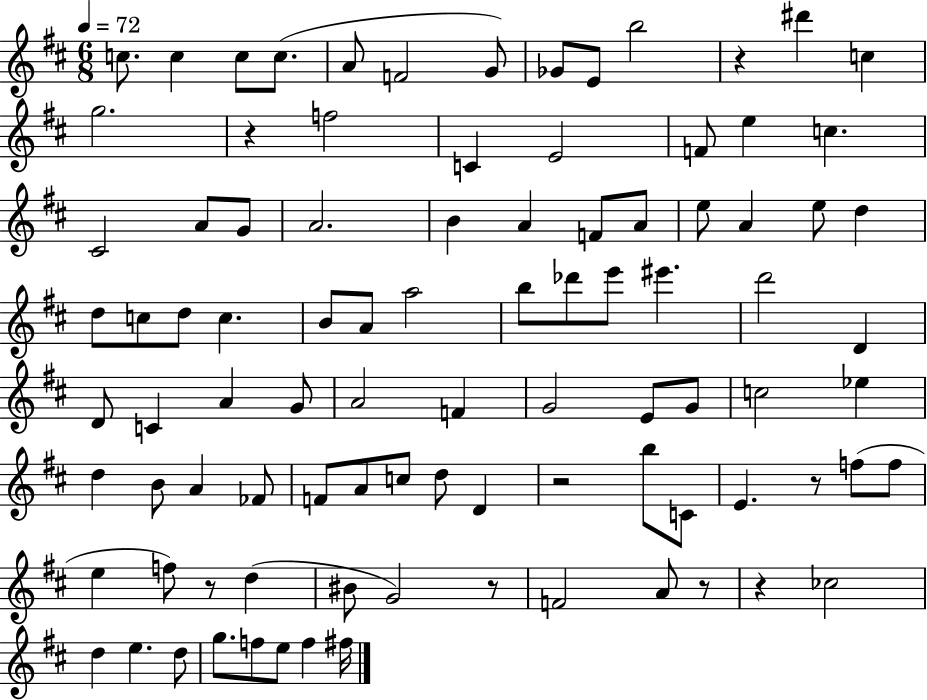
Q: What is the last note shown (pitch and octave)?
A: F#5